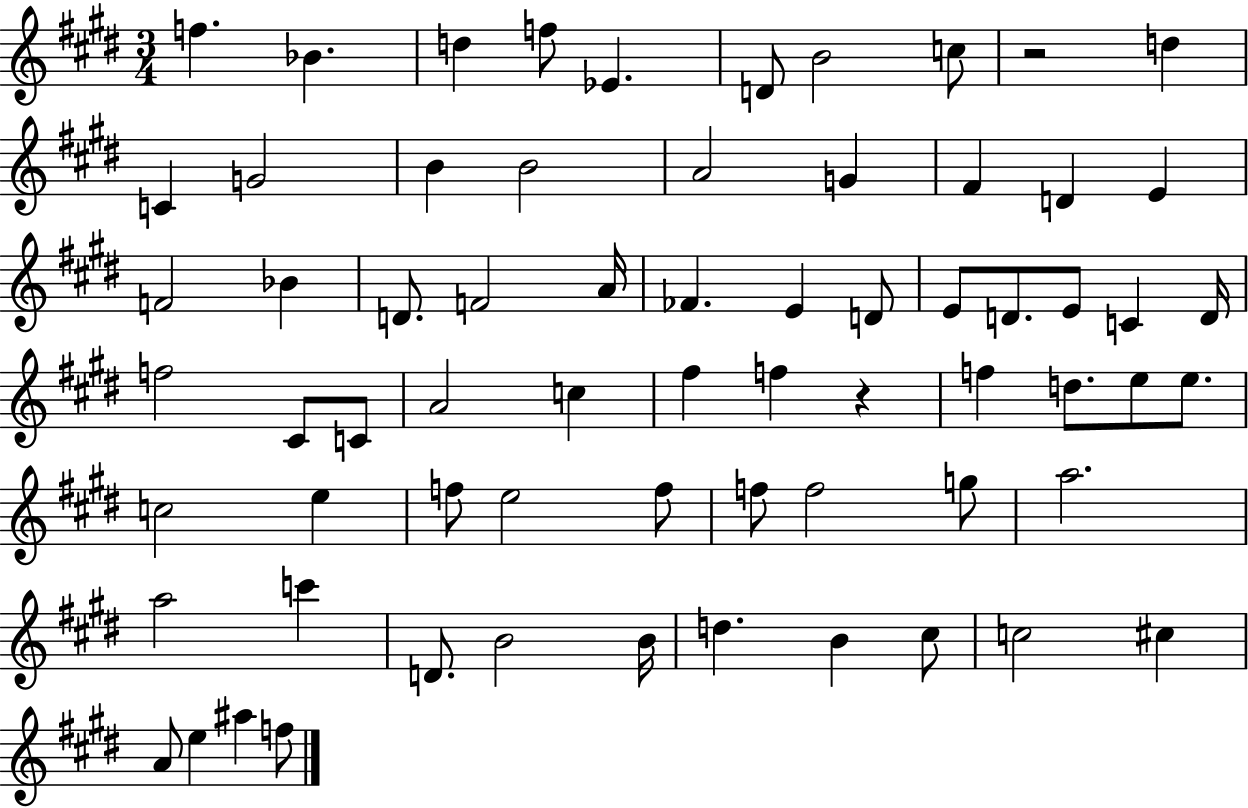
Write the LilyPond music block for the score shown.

{
  \clef treble
  \numericTimeSignature
  \time 3/4
  \key e \major
  f''4. bes'4. | d''4 f''8 ees'4. | d'8 b'2 c''8 | r2 d''4 | \break c'4 g'2 | b'4 b'2 | a'2 g'4 | fis'4 d'4 e'4 | \break f'2 bes'4 | d'8. f'2 a'16 | fes'4. e'4 d'8 | e'8 d'8. e'8 c'4 d'16 | \break f''2 cis'8 c'8 | a'2 c''4 | fis''4 f''4 r4 | f''4 d''8. e''8 e''8. | \break c''2 e''4 | f''8 e''2 f''8 | f''8 f''2 g''8 | a''2. | \break a''2 c'''4 | d'8. b'2 b'16 | d''4. b'4 cis''8 | c''2 cis''4 | \break a'8 e''4 ais''4 f''8 | \bar "|."
}